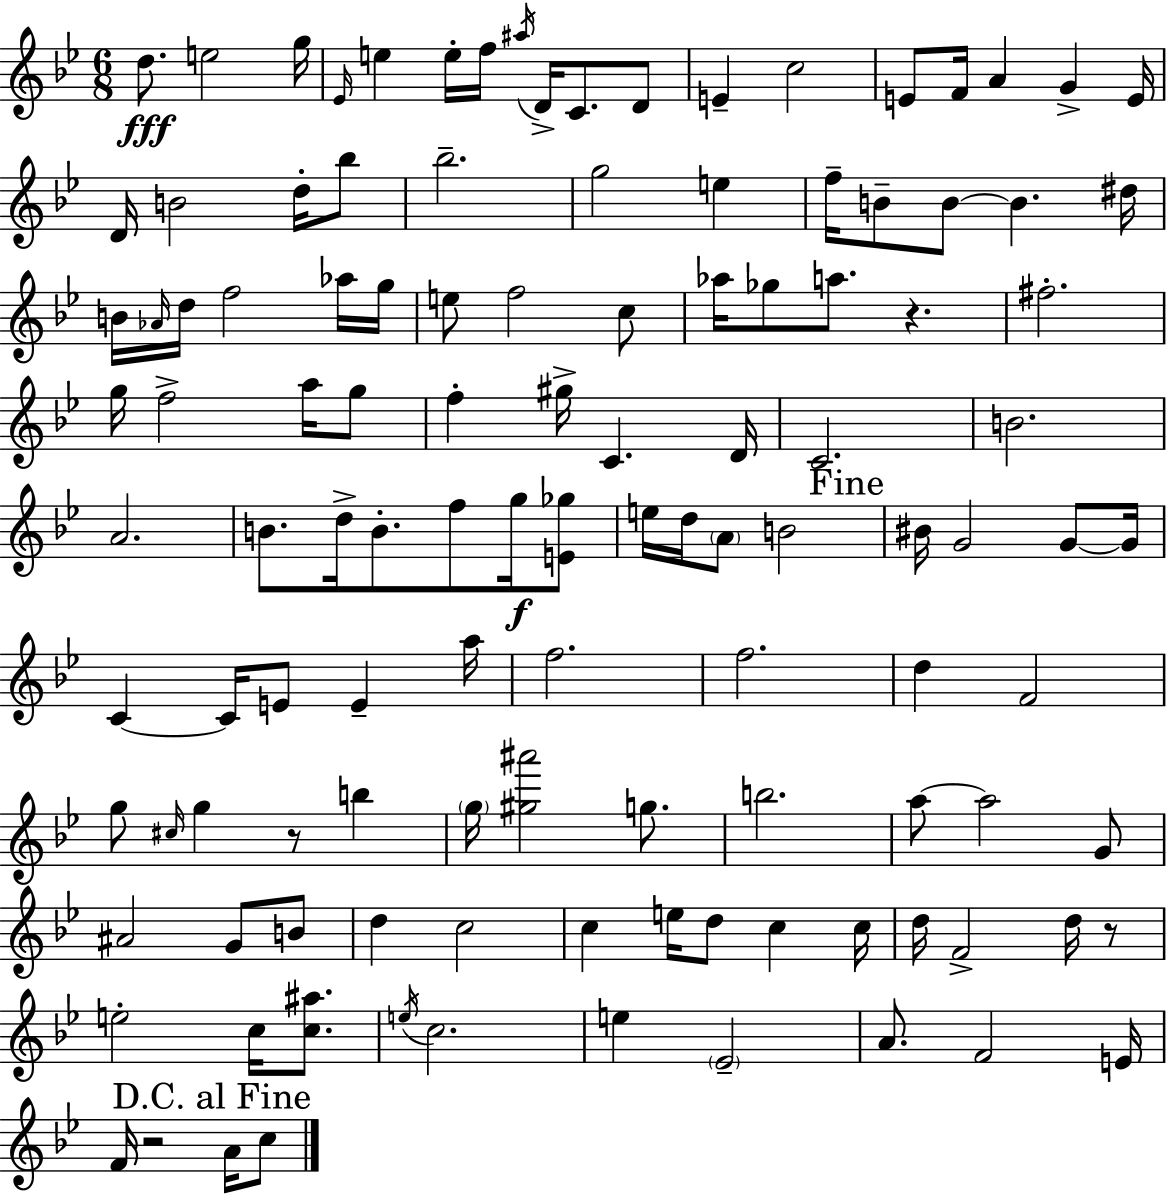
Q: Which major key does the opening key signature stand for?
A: Bb major